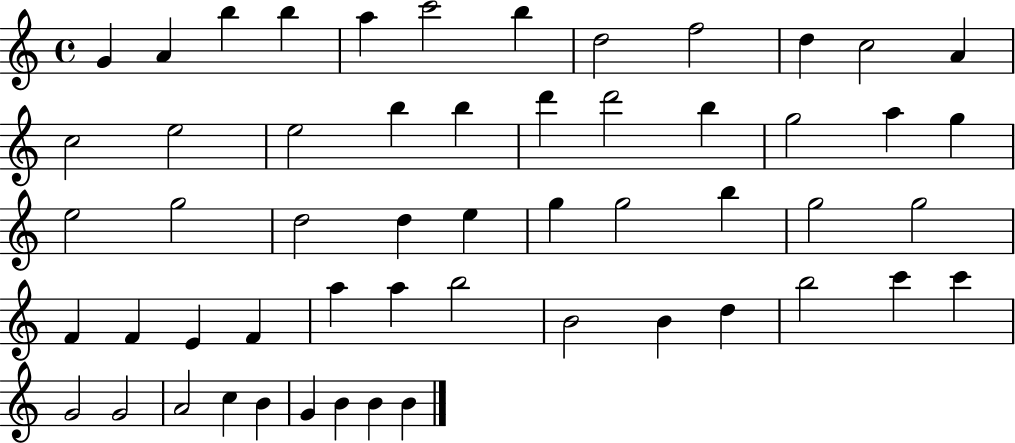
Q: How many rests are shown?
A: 0